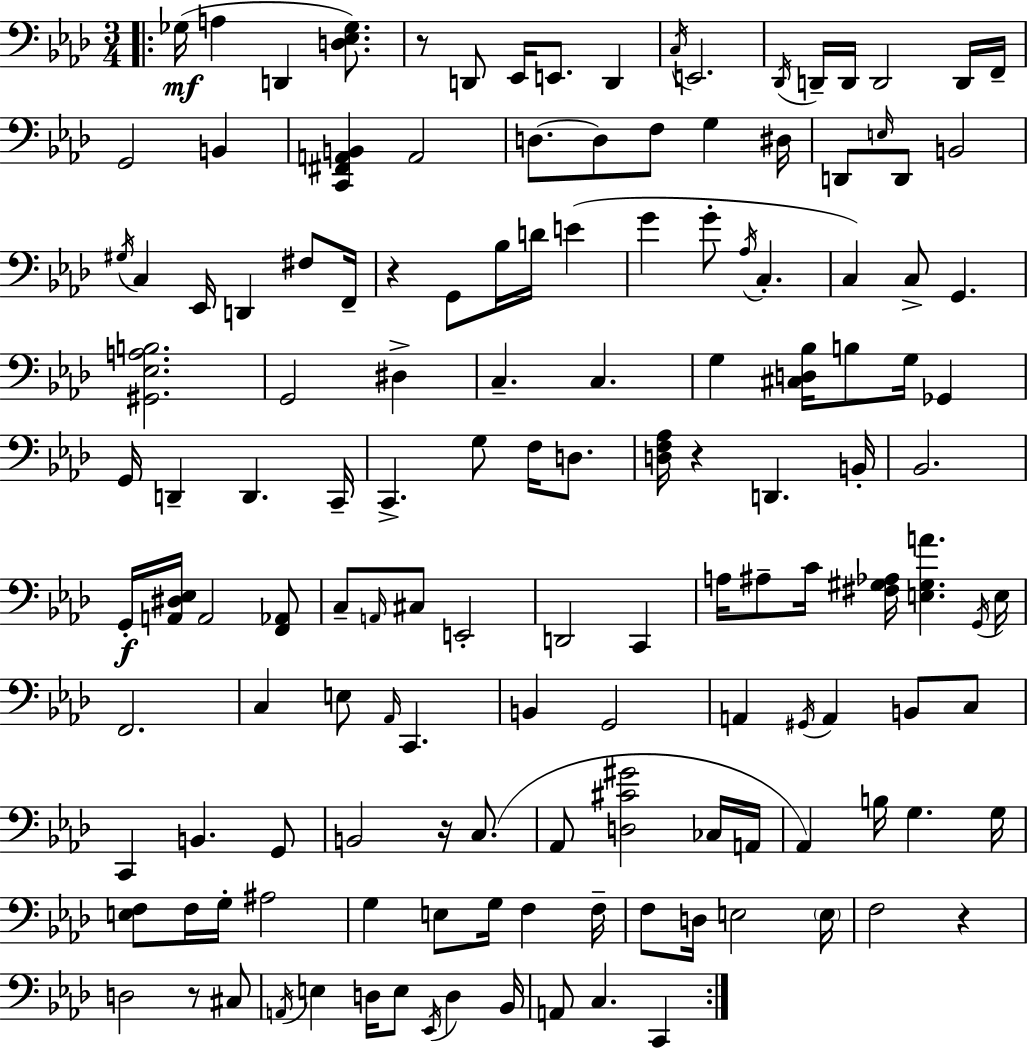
{
  \clef bass
  \numericTimeSignature
  \time 3/4
  \key f \minor
  \repeat volta 2 { \bar ".|:" ges16(\mf a4 d,4 <d ees ges>8.) | r8 d,8 ees,16 e,8. d,4 | \acciaccatura { c16 } e,2. | \acciaccatura { des,16 } d,16-- d,16 d,2 d,16 f,16-- | \break g,2 b,4 | <c, fis, a, b,>4 a,2 | d8.~ d8 f8 g4 dis16 | d,8 \grace { e16 } d,8 b,2 | \break \acciaccatura { gis16 } c4 ees,16 d,4 fis8 f,16-- | r4 g,8 bes16 d'16 e'4( | g'4 g'8-. \acciaccatura { aes16 } c4.-. | c4) c8-> g,4. | \break <gis, ees a b>2. | g,2 dis4-> | c4.-- c4. | g4 <cis d bes>16 b8 g16 ges,4 | \break g,16 d,4-- d,4. c,16-- | c,4.-> g8 f16 d8. | <d f aes>16 r4 d,4. b,16-. | bes,2. | \break g,16-.\f <a, dis ees>16 a,2 <f, aes,>8 | c8-- \grace { a,16 } cis8 e,2-. | d,2 c,4 | a16 ais8-- c'16 <fis gis aes>16 <e gis a'>4. \acciaccatura { g,16 } e16 | \break f,2. | c4 e8 \grace { aes,16 } c,4. | b,4 g,2 | a,4 \acciaccatura { gis,16 } a,4 b,8 c8 | \break c,4 b,4. g,8 | b,2 r16 c8.( | aes,8 <d cis' gis'>2 ces16 a,16 | aes,4) b16 g4. g16 | \break <e f>8 f16 g16-. ais2 | g4 e8 g16 f4 f16-- | f8 d16 e2 \parenthesize e16 | f2 r4 | \break d2 r8 cis8 | \acciaccatura { a,16 } e4 d16 e8 \acciaccatura { ees,16 } d4 bes,16 | a,8 c4. c,4 | }
}